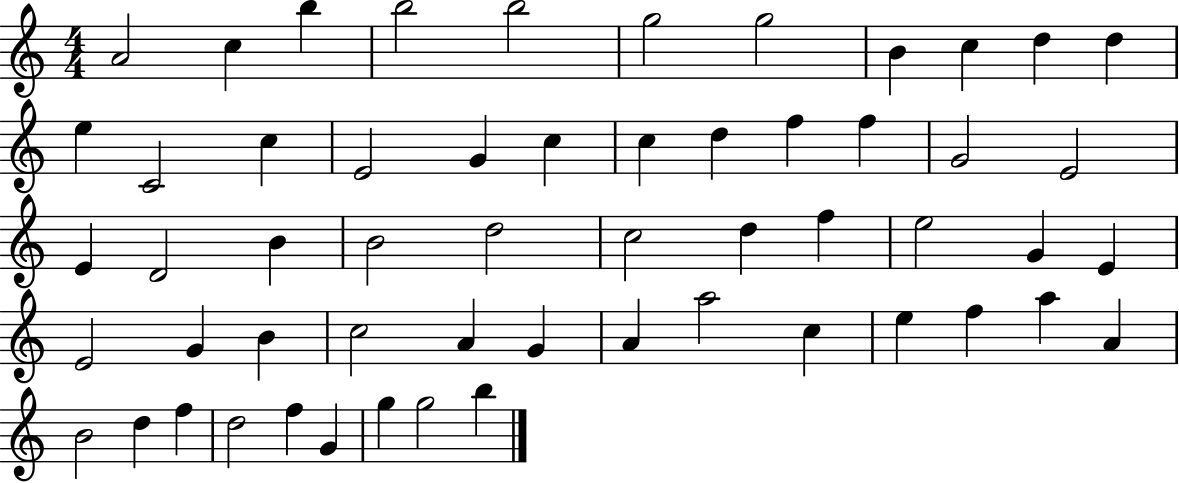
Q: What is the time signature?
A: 4/4